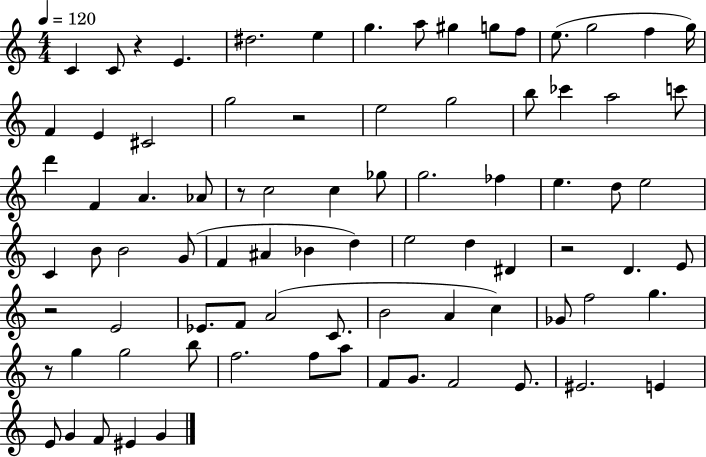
C4/q C4/e R/q E4/q. D#5/h. E5/q G5/q. A5/e G#5/q G5/e F5/e E5/e. G5/h F5/q G5/s F4/q E4/q C#4/h G5/h R/h E5/h G5/h B5/e Cb6/q A5/h C6/e D6/q F4/q A4/q. Ab4/e R/e C5/h C5/q Gb5/e G5/h. Fb5/q E5/q. D5/e E5/h C4/q B4/e B4/h G4/e F4/q A#4/q Bb4/q D5/q E5/h D5/q D#4/q R/h D4/q. E4/e R/h E4/h Eb4/e. F4/e A4/h C4/e. B4/h A4/q C5/q Gb4/e F5/h G5/q. R/e G5/q G5/h B5/e F5/h. F5/e A5/e F4/e G4/e. F4/h E4/e. E#4/h. E4/q E4/e G4/q F4/e E#4/q G4/q